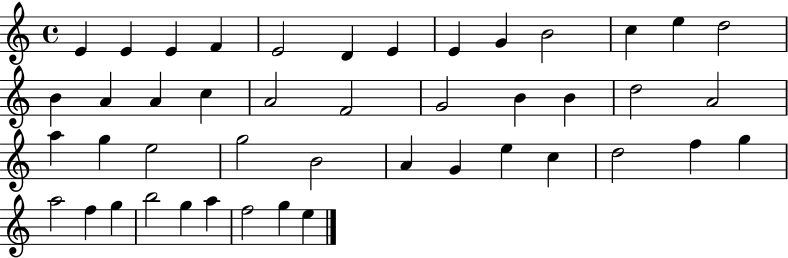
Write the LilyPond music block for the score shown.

{
  \clef treble
  \time 4/4
  \defaultTimeSignature
  \key c \major
  e'4 e'4 e'4 f'4 | e'2 d'4 e'4 | e'4 g'4 b'2 | c''4 e''4 d''2 | \break b'4 a'4 a'4 c''4 | a'2 f'2 | g'2 b'4 b'4 | d''2 a'2 | \break a''4 g''4 e''2 | g''2 b'2 | a'4 g'4 e''4 c''4 | d''2 f''4 g''4 | \break a''2 f''4 g''4 | b''2 g''4 a''4 | f''2 g''4 e''4 | \bar "|."
}